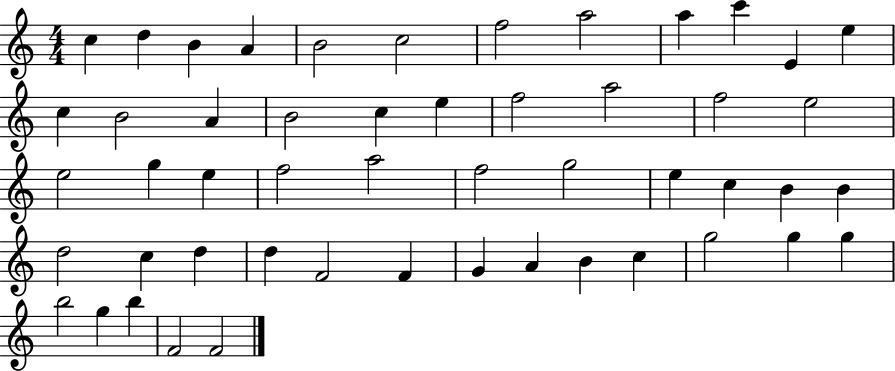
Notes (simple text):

C5/q D5/q B4/q A4/q B4/h C5/h F5/h A5/h A5/q C6/q E4/q E5/q C5/q B4/h A4/q B4/h C5/q E5/q F5/h A5/h F5/h E5/h E5/h G5/q E5/q F5/h A5/h F5/h G5/h E5/q C5/q B4/q B4/q D5/h C5/q D5/q D5/q F4/h F4/q G4/q A4/q B4/q C5/q G5/h G5/q G5/q B5/h G5/q B5/q F4/h F4/h